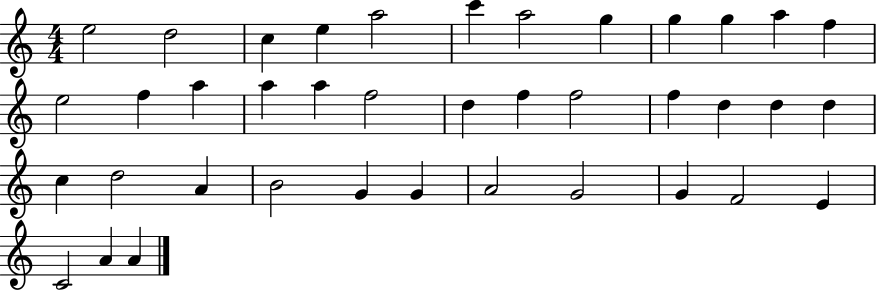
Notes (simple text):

E5/h D5/h C5/q E5/q A5/h C6/q A5/h G5/q G5/q G5/q A5/q F5/q E5/h F5/q A5/q A5/q A5/q F5/h D5/q F5/q F5/h F5/q D5/q D5/q D5/q C5/q D5/h A4/q B4/h G4/q G4/q A4/h G4/h G4/q F4/h E4/q C4/h A4/q A4/q